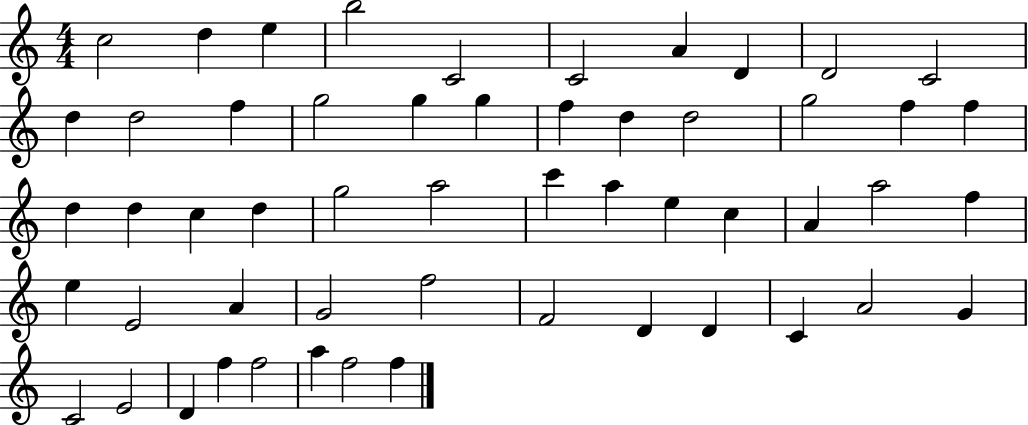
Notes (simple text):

C5/h D5/q E5/q B5/h C4/h C4/h A4/q D4/q D4/h C4/h D5/q D5/h F5/q G5/h G5/q G5/q F5/q D5/q D5/h G5/h F5/q F5/q D5/q D5/q C5/q D5/q G5/h A5/h C6/q A5/q E5/q C5/q A4/q A5/h F5/q E5/q E4/h A4/q G4/h F5/h F4/h D4/q D4/q C4/q A4/h G4/q C4/h E4/h D4/q F5/q F5/h A5/q F5/h F5/q